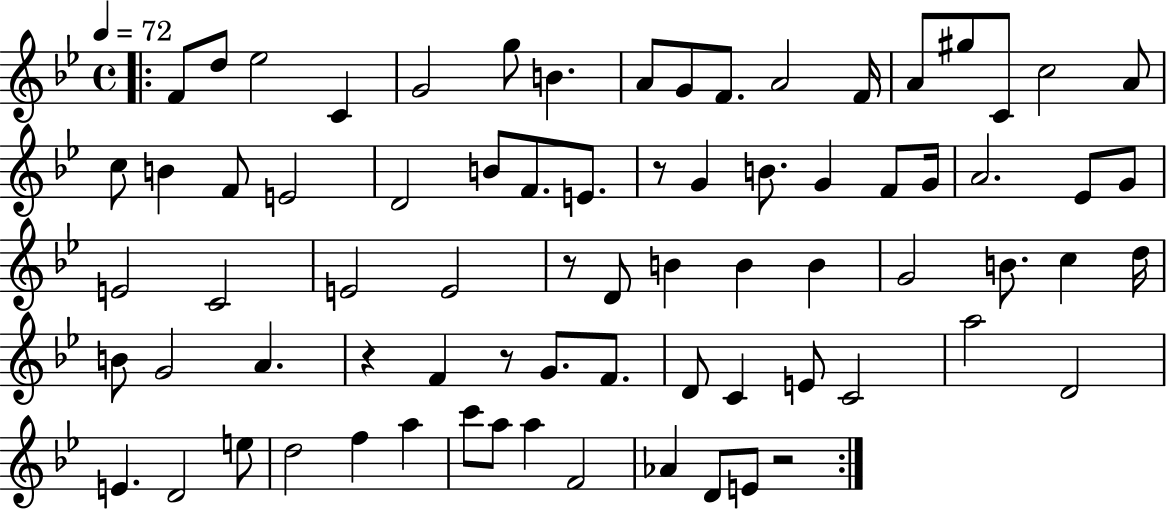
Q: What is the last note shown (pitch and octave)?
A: E4